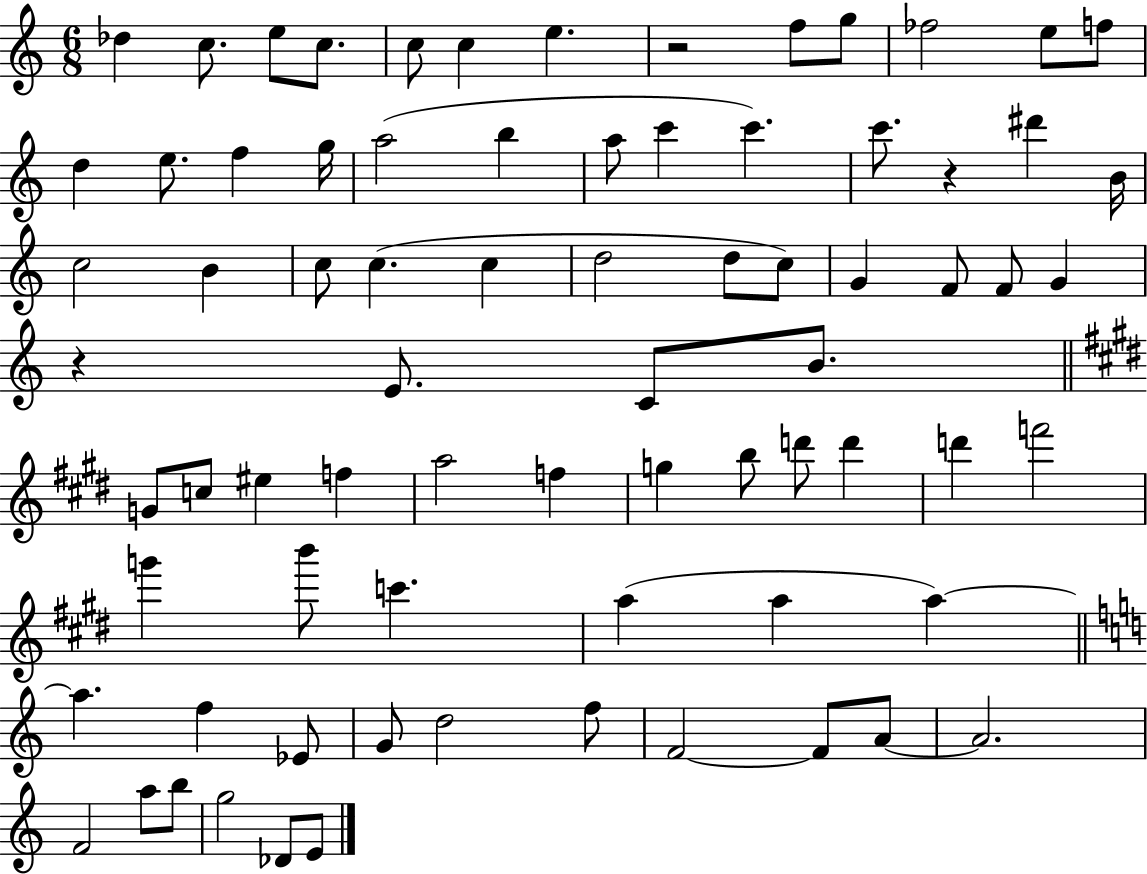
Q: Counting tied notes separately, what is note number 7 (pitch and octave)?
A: E5